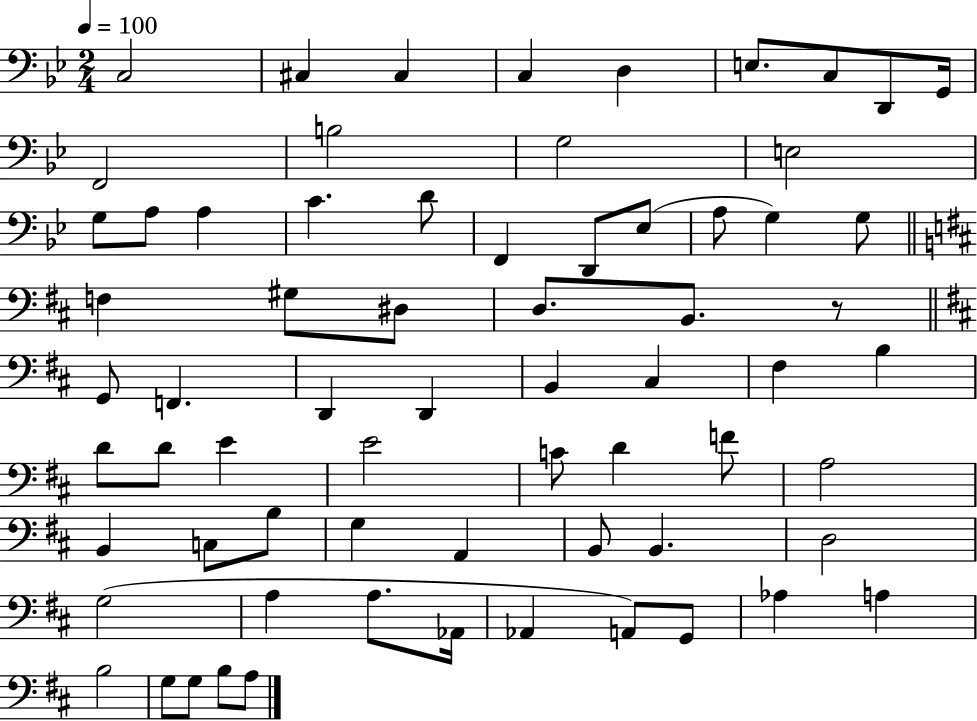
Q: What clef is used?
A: bass